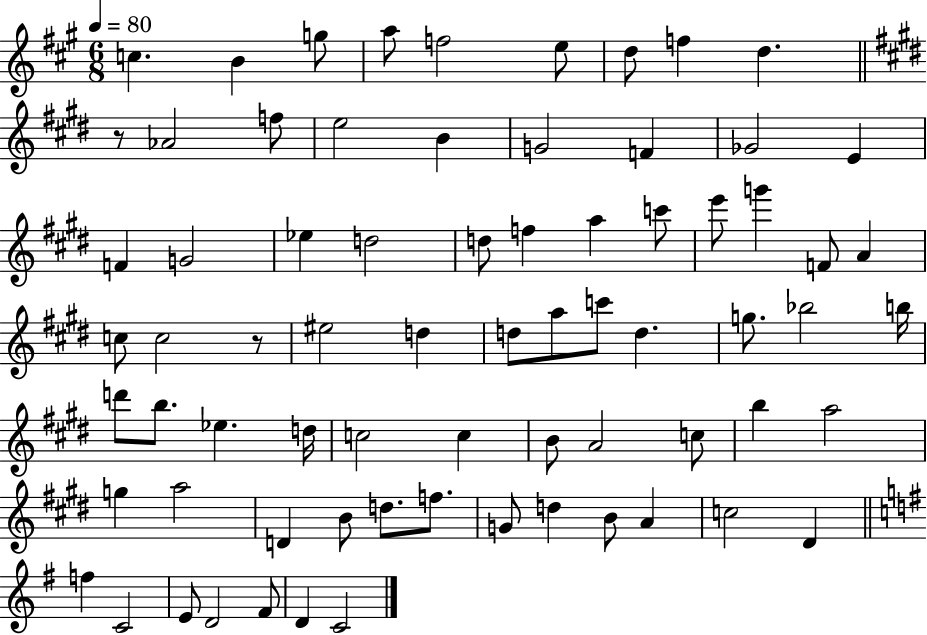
X:1
T:
M:6/8
L:1/8
Q:1/4=80
K:A
=c3 B2 =g | a =f4 e | d =f2 d3 ||
K:E
z _A4 =f | e4 B2 | =G4 =F2 | _G4 E2 |
=F2 =G4 | _e2 =d4 | =d =f2 a2 =c' | e' =g'2 =F A2 |
=c =c4 z | ^e4 =d2 | =d a =c' =d3 | =g3/2 _b4 =b/2 |
=d' b3/2 _e3 =d/2 | =c4 =c2 | B A4 =c | b2 a4 |
=g2 a4 | =D2 B =d3/2 =f3/2 | =G =d2 B A2 | =c4 D2 ||
K:G
=f2 C4 | E D4 F | D2 C4 |]